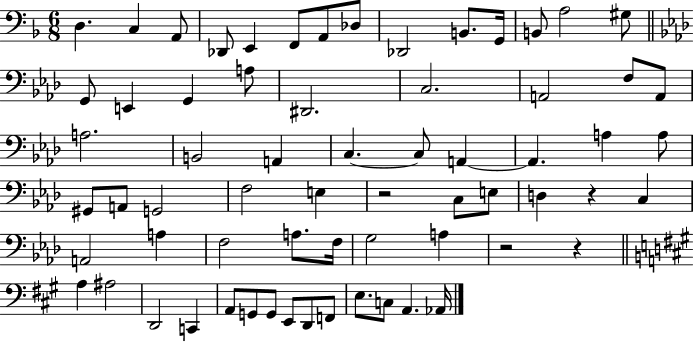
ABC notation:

X:1
T:
M:6/8
L:1/8
K:F clef=bass
D,3 C,2 A,, | _D,, E,,2 F,, A,, _D, | _D,,4 =B,,3/2 G,,/2 | =B,, A,4 ^G, ||
K:Fm clef=bass
G,, =E,,2 G,,2 =A, | ^D,,6 | C,6 | =A,,4 F, =A,, |
=A,6 | =B,,4 =A,,2 | C,3- C, =A,,2- | =A,,3 =A,2 =A, |
^G,, =A,, =G,,4 | F,4 =E,2 | z4 C, =E, | =D,2 z2 C,2 |
=A,,4 =A,2 | F,4 =A,3/2 F,/2 | G,4 =A,2 | z4 z2 ||
K:A clef=bass
A,2 ^A,4 | D,,4 =C,,2 | A,, =G,, =G,, E,, D,, =F,, | E,3/2 =C, A,,3 _A,,/2 |]